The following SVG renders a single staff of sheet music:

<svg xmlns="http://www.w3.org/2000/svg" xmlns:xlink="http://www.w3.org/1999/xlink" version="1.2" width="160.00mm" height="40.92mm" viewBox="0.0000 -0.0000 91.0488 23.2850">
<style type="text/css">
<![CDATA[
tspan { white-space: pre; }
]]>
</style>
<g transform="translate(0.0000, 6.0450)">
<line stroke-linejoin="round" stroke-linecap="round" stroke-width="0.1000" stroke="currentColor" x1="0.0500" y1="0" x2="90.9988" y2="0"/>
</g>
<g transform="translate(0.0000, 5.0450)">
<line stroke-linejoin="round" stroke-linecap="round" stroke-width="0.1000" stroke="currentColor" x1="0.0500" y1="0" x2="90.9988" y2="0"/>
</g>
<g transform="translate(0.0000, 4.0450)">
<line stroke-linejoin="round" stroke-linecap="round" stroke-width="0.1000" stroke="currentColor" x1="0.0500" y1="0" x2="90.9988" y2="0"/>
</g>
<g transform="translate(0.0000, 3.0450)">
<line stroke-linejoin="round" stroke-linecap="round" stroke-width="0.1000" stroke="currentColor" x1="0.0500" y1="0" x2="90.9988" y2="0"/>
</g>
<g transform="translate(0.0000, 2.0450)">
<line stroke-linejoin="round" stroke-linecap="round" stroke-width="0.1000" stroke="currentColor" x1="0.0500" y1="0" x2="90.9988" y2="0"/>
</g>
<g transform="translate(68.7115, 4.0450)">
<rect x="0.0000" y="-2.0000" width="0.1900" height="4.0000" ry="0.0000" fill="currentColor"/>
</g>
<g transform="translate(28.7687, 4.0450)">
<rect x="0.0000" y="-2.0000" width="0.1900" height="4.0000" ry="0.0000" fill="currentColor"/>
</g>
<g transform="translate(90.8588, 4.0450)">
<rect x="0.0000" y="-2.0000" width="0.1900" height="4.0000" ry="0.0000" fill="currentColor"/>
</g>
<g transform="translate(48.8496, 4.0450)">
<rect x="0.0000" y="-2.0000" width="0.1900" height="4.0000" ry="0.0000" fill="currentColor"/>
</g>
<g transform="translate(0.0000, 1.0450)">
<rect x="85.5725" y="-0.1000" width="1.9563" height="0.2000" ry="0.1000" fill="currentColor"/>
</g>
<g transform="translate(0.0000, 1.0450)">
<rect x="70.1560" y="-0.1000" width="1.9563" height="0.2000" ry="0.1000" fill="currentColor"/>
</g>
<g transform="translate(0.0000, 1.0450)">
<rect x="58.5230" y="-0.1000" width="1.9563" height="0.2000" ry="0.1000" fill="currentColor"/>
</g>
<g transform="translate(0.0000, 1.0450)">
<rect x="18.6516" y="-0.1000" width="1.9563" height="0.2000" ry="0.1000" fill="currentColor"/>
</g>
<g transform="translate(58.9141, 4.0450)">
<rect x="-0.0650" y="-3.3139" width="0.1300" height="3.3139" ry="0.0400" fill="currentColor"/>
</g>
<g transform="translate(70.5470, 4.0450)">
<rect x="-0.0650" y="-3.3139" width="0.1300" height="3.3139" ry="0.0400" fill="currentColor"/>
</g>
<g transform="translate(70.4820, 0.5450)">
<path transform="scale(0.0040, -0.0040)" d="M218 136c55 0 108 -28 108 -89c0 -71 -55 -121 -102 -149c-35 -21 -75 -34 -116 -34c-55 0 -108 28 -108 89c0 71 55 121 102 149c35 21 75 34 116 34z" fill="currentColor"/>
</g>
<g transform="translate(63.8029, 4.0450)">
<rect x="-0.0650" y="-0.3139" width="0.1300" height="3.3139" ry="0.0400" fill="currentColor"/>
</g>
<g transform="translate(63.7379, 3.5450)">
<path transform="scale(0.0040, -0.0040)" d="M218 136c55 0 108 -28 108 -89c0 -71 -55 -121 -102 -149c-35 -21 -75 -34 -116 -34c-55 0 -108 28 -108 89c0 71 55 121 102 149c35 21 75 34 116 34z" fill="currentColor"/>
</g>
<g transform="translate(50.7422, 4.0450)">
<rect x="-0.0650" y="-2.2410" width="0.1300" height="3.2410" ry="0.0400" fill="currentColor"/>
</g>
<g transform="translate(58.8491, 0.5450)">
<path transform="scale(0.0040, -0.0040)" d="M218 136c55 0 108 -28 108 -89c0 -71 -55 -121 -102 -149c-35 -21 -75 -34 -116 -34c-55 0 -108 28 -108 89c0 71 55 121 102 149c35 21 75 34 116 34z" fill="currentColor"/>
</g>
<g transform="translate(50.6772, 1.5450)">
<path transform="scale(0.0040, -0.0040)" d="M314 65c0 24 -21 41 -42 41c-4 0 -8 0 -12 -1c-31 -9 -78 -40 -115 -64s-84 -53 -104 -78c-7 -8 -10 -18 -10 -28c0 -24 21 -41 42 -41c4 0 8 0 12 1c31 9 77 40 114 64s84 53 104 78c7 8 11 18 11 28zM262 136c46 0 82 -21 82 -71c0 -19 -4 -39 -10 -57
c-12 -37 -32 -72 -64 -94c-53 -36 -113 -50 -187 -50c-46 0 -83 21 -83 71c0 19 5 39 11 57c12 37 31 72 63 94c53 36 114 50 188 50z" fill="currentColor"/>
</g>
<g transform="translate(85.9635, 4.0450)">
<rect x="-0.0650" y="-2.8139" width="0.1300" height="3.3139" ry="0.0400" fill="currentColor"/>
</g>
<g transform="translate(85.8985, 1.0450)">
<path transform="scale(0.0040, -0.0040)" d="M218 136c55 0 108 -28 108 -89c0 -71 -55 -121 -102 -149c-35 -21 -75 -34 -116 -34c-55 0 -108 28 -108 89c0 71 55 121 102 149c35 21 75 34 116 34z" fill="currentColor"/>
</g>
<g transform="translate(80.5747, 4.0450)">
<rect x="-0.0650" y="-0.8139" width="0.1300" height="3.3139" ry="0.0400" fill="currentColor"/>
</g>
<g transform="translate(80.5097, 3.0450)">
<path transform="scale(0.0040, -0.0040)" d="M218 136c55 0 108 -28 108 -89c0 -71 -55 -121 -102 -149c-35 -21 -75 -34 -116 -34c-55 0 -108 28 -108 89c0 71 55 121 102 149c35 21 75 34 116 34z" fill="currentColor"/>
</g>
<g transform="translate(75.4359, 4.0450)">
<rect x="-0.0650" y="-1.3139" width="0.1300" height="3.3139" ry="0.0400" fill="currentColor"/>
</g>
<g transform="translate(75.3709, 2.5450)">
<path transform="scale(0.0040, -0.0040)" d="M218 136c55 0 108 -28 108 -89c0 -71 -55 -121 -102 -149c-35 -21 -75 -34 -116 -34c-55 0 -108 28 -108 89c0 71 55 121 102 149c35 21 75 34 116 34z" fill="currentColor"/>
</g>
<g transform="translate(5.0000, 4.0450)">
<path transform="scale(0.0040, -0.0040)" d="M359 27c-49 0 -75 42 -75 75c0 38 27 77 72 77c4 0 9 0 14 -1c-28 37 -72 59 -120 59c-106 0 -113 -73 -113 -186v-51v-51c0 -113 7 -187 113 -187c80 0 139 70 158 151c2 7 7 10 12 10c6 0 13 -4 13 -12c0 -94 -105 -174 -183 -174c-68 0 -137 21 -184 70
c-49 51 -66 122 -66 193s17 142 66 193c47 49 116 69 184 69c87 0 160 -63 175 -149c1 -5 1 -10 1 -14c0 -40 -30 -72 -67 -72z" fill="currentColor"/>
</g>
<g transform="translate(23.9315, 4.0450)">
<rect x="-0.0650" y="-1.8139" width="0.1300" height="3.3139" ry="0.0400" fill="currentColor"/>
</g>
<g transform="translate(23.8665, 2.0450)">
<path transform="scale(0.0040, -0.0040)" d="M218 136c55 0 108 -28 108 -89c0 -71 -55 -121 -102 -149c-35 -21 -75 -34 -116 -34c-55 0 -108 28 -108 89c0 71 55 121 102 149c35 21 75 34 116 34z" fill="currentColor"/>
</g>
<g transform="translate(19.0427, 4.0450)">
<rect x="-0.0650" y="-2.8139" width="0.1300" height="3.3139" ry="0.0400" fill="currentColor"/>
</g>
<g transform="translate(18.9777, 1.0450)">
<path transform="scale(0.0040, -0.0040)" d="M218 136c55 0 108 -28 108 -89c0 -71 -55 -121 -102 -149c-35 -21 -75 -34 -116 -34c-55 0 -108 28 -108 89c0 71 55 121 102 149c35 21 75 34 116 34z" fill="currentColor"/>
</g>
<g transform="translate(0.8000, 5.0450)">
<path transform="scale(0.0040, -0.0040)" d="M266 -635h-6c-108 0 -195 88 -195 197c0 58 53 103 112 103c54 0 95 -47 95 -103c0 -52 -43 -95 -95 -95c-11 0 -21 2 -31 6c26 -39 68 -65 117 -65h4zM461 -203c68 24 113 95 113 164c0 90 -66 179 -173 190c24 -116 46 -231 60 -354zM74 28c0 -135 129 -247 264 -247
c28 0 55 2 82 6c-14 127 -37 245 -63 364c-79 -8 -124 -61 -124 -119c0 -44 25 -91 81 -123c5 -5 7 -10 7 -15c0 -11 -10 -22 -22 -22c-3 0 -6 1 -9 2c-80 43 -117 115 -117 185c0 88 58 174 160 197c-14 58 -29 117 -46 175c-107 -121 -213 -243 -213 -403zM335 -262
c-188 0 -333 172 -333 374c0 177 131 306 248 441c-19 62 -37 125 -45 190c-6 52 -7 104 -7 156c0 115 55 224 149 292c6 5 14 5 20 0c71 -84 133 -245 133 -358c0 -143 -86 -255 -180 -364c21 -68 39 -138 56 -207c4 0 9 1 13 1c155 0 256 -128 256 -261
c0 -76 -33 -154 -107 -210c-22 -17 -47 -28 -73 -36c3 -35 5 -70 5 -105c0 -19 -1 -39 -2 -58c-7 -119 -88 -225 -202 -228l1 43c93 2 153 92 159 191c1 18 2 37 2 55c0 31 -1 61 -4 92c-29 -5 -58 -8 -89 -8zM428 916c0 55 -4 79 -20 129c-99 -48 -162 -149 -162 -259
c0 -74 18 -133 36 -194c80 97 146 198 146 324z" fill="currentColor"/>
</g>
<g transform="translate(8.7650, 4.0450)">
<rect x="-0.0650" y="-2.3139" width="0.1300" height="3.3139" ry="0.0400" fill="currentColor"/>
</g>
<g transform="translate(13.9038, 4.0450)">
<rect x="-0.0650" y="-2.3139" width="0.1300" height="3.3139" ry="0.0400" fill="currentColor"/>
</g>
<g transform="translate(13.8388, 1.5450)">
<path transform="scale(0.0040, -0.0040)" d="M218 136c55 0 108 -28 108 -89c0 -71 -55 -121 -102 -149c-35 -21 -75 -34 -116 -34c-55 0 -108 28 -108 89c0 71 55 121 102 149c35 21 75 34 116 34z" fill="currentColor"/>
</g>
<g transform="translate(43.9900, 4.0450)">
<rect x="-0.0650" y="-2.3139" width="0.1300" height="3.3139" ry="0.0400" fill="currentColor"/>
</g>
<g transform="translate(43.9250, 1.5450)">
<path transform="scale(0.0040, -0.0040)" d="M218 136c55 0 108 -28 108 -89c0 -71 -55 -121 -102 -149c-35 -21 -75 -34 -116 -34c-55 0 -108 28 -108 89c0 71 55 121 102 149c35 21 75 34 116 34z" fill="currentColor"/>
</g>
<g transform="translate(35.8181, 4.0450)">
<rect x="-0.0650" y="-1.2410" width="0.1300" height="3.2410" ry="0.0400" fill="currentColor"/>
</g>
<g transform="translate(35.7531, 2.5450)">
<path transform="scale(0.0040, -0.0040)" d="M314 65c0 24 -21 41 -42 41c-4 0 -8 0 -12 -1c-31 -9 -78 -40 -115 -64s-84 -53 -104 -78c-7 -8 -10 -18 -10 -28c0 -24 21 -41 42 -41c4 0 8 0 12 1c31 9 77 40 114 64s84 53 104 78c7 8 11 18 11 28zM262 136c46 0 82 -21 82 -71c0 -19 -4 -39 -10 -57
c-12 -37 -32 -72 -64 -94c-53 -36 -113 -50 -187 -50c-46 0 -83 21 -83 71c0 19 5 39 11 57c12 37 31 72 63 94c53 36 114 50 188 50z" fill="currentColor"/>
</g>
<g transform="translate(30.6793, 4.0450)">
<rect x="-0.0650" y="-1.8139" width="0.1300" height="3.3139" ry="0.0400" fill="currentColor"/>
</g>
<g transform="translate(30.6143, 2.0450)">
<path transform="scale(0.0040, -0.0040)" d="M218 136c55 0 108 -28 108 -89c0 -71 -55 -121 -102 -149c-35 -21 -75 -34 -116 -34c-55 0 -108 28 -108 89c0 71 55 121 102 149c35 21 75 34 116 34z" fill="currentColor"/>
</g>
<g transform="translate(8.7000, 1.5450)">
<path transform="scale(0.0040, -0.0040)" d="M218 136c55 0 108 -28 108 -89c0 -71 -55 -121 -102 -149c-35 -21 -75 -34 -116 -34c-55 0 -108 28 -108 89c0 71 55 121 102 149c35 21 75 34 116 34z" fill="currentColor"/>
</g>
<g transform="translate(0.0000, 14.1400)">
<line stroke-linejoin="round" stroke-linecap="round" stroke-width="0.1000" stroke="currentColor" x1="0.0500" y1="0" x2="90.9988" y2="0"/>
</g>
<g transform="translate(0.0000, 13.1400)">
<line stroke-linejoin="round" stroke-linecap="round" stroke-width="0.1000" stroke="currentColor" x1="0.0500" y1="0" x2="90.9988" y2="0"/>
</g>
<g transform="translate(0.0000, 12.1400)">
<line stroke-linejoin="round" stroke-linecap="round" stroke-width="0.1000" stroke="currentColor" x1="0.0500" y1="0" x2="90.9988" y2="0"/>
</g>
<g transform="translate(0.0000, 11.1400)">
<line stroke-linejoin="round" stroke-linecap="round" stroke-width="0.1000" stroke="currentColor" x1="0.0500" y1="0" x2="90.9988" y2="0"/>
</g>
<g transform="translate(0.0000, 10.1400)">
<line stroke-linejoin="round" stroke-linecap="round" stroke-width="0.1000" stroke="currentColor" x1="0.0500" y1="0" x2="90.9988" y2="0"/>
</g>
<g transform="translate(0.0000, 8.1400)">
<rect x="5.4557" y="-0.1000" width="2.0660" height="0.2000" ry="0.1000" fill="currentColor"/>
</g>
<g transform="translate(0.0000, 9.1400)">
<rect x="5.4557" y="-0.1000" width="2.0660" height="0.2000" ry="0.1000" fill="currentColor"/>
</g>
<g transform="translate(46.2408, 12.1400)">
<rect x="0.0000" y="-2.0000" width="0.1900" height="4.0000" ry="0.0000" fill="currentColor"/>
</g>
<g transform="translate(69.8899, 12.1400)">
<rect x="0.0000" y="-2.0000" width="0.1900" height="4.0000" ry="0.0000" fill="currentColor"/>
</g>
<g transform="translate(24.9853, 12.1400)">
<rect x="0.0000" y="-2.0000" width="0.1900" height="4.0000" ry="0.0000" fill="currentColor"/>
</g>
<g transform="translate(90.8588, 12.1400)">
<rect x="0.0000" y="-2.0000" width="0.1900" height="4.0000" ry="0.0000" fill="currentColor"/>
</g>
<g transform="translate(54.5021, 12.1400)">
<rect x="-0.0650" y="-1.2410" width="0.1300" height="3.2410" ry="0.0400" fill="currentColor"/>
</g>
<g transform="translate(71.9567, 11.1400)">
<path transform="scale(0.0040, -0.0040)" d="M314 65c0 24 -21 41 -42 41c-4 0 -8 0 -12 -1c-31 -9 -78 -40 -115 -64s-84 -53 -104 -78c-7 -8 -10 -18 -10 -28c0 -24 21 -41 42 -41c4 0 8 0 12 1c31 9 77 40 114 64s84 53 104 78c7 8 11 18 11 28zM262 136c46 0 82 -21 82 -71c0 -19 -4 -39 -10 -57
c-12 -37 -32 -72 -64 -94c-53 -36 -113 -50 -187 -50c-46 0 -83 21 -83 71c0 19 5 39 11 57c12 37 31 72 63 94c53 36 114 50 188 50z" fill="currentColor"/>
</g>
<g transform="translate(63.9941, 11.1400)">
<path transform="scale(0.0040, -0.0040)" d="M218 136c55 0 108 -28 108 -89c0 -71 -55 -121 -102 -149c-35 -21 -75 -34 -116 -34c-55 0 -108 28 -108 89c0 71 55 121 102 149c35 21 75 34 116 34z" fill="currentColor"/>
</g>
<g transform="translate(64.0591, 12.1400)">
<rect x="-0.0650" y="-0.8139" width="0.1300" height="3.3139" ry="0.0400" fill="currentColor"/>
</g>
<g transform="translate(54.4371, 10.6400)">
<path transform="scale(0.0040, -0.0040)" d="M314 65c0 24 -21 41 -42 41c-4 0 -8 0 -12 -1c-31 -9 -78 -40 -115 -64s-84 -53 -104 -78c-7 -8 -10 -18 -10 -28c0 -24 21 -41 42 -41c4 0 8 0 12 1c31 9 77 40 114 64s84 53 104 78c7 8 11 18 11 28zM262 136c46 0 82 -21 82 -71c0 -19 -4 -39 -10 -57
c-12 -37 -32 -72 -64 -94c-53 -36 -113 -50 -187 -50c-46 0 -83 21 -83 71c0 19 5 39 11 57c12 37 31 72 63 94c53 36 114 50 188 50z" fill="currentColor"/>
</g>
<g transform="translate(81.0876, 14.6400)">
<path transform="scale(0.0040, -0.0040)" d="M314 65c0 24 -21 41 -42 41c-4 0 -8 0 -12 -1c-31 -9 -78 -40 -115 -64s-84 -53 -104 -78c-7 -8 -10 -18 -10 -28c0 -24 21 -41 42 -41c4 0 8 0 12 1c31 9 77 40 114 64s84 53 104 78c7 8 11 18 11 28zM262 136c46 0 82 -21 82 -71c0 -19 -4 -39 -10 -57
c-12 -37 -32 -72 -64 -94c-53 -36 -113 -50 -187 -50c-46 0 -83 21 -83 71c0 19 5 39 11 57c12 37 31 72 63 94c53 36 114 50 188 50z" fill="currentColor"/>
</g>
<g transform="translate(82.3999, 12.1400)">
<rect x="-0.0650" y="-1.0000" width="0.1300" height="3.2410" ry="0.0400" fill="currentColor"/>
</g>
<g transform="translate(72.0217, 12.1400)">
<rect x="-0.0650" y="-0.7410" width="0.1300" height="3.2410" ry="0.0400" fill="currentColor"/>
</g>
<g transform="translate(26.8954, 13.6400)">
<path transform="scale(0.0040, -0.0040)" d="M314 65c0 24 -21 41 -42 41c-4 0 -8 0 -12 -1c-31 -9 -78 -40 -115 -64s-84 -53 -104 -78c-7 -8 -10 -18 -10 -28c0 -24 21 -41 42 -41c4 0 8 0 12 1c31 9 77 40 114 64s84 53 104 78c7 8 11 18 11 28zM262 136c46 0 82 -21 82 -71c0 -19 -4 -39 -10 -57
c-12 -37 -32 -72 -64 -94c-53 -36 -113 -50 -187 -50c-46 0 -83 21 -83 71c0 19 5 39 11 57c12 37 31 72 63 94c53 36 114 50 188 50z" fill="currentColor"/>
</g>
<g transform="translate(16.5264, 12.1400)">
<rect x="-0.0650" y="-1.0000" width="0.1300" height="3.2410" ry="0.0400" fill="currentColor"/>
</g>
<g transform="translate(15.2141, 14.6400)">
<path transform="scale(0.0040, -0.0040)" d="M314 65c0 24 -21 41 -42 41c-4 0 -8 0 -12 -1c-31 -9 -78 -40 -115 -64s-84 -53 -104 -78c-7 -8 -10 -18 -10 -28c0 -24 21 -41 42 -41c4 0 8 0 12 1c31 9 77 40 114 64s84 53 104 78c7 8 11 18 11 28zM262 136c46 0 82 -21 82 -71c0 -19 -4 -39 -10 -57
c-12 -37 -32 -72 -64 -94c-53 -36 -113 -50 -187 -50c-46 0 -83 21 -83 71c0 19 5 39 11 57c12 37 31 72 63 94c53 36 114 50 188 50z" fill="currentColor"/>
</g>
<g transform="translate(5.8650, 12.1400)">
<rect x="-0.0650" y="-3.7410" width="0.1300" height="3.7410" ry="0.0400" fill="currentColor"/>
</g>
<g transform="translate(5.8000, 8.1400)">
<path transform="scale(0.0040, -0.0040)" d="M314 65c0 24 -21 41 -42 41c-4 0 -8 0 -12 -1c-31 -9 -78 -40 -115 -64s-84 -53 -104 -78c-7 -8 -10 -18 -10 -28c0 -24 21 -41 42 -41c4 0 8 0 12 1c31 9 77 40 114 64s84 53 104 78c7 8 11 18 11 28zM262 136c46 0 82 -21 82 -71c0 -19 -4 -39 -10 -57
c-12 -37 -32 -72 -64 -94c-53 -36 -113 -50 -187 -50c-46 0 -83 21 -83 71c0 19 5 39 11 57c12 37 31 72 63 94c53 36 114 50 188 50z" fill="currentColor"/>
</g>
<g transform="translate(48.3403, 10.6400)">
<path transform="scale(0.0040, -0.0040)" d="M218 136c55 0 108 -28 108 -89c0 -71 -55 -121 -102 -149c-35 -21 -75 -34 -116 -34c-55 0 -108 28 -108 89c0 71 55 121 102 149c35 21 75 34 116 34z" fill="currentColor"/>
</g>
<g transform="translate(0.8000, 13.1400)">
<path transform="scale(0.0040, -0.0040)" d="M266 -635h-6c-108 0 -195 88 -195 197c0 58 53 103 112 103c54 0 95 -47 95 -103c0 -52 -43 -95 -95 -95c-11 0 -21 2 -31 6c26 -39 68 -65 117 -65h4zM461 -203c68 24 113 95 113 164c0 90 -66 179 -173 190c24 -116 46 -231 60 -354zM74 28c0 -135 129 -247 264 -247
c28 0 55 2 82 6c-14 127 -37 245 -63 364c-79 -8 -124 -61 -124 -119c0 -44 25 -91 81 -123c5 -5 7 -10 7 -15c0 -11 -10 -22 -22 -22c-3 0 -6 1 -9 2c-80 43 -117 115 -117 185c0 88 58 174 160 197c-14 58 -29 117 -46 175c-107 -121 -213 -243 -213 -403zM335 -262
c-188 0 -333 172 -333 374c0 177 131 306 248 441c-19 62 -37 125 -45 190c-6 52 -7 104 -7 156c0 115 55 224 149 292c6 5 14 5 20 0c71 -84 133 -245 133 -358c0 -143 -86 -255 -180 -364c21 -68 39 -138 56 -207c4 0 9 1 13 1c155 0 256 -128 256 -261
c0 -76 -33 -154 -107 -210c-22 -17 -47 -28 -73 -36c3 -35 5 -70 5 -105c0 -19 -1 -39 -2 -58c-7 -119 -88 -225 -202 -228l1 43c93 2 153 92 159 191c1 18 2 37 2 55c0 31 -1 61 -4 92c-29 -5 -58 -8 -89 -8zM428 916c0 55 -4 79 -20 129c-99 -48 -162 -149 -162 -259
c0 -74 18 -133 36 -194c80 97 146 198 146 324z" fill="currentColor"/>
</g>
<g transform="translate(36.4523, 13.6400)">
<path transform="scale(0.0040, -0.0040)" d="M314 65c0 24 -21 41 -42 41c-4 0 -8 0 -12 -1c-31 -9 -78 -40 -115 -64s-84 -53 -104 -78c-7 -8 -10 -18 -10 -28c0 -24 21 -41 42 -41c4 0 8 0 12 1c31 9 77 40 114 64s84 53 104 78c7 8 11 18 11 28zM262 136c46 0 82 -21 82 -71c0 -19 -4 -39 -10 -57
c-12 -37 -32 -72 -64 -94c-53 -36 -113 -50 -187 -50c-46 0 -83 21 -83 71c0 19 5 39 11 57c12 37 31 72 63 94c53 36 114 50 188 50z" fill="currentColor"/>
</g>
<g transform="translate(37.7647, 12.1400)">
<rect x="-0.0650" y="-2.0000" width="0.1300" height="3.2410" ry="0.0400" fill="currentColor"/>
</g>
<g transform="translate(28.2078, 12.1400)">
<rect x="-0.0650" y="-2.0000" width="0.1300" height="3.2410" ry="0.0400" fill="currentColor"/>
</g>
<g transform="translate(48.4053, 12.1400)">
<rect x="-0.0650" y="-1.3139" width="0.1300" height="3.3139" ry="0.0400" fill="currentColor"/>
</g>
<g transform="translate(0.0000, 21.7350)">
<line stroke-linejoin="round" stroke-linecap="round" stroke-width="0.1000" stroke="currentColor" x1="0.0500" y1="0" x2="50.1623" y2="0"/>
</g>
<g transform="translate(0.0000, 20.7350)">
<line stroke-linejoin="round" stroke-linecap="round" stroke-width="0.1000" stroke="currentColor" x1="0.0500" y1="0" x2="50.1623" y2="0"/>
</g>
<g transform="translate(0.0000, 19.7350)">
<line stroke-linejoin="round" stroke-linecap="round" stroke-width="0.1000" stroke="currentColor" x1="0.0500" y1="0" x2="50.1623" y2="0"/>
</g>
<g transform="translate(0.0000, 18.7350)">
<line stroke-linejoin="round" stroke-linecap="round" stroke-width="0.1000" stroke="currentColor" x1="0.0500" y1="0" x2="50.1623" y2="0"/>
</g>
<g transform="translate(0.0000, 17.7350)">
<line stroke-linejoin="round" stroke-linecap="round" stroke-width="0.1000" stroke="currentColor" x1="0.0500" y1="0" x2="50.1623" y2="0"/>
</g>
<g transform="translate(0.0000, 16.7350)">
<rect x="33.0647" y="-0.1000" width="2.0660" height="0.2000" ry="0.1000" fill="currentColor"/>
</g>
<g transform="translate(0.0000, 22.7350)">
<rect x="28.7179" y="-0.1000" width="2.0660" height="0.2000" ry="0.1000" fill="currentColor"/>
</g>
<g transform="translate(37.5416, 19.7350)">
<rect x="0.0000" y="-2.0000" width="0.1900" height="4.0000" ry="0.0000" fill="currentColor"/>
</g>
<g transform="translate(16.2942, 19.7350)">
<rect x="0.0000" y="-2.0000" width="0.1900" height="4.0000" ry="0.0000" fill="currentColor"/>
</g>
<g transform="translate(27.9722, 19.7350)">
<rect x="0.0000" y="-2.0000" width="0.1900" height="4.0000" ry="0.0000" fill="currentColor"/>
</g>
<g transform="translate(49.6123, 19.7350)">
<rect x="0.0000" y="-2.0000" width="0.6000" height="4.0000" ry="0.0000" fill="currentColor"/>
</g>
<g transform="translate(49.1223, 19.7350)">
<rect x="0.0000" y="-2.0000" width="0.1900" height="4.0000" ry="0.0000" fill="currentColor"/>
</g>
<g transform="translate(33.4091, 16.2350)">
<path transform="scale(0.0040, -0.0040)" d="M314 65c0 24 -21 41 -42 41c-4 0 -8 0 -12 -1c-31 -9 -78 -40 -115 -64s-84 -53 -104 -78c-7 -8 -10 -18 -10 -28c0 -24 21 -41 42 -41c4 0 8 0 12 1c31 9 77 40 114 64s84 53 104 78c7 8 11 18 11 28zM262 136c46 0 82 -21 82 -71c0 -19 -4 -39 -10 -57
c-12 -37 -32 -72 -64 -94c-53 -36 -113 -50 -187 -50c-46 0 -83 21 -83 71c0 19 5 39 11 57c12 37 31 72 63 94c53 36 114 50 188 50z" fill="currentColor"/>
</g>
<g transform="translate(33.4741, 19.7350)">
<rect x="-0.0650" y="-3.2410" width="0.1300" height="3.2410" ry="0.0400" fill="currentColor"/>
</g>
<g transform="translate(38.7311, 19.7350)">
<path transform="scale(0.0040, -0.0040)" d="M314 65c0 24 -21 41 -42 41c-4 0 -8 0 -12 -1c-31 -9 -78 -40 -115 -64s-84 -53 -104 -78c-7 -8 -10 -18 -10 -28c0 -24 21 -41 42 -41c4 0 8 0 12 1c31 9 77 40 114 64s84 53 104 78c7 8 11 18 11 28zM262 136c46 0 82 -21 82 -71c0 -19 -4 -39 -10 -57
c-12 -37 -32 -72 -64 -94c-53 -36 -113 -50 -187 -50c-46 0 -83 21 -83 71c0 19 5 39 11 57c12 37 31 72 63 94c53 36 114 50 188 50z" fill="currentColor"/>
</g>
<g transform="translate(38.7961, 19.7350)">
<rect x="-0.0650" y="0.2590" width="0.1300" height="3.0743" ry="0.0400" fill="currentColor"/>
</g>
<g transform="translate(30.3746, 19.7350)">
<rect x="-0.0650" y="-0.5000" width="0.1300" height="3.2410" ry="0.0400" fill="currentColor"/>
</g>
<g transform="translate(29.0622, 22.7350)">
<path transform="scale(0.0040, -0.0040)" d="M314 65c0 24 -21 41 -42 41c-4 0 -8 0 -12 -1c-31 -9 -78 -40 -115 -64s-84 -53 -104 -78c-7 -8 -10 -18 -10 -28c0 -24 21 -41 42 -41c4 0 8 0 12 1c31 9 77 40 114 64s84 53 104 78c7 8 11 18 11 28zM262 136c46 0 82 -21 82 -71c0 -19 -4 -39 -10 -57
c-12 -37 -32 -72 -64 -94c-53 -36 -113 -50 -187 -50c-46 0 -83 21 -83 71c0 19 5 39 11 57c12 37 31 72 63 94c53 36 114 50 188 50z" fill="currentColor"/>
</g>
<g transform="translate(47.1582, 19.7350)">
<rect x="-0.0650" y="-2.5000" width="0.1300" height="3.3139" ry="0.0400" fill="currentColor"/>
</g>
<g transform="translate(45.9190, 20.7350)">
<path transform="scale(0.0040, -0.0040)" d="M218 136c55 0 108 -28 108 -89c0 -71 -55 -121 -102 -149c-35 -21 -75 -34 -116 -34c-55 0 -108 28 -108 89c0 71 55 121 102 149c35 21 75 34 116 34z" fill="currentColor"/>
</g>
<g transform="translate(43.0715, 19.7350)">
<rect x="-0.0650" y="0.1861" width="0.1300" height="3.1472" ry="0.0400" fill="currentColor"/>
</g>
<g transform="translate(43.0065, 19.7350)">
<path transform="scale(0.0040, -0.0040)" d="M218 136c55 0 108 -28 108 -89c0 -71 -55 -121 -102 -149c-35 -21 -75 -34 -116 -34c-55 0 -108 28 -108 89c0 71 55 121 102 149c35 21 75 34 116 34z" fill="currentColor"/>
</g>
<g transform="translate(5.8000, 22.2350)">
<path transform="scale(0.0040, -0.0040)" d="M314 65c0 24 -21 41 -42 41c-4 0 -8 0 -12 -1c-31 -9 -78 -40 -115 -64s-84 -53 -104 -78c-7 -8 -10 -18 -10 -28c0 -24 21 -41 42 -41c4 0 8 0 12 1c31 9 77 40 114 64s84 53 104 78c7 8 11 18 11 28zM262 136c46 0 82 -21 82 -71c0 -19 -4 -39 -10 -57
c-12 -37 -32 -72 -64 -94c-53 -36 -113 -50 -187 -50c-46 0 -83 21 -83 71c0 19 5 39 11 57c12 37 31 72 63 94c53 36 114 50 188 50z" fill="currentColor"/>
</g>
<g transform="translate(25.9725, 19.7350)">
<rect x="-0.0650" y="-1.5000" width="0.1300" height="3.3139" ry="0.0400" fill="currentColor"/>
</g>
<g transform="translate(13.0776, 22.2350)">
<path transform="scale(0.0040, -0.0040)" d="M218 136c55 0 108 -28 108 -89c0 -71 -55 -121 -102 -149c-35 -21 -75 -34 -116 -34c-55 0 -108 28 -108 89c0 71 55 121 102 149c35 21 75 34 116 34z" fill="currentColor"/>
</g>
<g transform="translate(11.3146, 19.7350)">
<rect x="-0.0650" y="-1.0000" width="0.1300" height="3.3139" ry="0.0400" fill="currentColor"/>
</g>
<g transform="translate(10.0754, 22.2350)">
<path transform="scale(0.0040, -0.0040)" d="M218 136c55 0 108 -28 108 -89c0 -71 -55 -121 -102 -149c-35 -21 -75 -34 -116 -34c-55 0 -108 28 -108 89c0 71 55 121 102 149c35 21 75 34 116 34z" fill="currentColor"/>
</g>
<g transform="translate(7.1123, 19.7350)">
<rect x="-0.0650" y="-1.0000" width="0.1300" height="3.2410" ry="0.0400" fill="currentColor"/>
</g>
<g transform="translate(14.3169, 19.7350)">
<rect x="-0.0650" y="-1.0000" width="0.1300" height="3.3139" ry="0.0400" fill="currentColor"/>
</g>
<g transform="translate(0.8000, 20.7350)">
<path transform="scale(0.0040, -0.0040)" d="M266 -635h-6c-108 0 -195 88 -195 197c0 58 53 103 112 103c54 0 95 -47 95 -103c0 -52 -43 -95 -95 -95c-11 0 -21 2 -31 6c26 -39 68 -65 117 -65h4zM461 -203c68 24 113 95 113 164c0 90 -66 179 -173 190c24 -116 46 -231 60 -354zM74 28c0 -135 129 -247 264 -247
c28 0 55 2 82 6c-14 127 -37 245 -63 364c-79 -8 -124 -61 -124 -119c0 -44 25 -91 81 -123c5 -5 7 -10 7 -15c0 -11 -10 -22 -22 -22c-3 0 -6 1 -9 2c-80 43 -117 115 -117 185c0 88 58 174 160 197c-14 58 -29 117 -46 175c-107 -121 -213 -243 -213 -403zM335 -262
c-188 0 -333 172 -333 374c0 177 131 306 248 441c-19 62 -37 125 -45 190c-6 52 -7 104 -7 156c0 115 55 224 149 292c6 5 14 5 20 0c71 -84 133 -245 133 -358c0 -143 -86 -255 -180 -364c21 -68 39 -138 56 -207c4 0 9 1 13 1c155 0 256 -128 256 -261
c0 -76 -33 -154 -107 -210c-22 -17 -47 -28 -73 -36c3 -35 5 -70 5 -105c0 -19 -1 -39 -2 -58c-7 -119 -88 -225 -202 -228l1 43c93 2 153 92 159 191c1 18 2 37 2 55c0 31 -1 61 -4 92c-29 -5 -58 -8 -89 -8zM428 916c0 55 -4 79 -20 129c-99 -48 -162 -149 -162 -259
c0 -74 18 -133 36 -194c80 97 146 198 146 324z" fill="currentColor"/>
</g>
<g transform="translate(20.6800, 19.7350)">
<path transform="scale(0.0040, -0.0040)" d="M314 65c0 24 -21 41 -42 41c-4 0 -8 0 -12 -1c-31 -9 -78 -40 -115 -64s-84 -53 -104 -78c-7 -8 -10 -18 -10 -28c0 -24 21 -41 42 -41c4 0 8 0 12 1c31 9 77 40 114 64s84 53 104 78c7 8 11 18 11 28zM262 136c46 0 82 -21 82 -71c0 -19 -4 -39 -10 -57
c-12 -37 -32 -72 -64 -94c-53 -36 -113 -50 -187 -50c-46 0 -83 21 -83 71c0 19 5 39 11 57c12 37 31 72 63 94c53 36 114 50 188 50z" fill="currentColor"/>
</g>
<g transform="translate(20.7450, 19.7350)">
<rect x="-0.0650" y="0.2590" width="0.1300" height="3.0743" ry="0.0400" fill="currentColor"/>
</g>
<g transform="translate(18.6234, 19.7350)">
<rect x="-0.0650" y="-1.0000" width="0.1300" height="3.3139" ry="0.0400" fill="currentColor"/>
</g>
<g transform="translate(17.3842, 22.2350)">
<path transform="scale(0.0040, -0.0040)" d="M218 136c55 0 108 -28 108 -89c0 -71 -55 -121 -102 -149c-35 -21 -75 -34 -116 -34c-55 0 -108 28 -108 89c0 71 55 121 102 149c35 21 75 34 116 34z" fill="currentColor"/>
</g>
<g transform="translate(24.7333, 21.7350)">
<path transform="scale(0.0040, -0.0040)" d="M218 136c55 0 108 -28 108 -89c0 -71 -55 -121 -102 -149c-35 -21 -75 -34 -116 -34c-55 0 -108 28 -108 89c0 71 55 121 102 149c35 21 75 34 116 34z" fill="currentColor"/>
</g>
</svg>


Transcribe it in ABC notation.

X:1
T:
M:C
L:1/8
K:C
g2 g2 a2 f2 | f2 e4 g2 | g4 b2 c2 | b2 e2 d2 a2 |
c'4 D4 | F4 F4 | e2 e4 d2 | d4 D4 |
D4 D2 D2 | D2 B4 E2 | C4 b4 | B4 B2 G2 |]